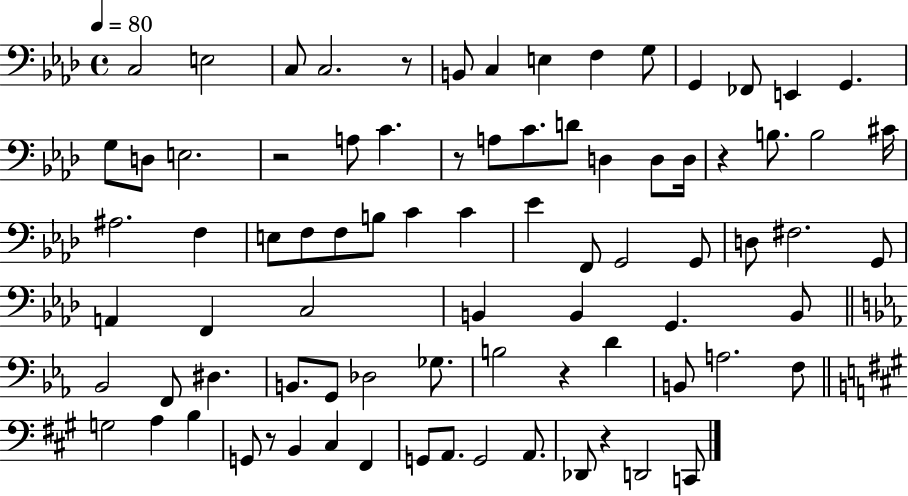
{
  \clef bass
  \time 4/4
  \defaultTimeSignature
  \key aes \major
  \tempo 4 = 80
  c2 e2 | c8 c2. r8 | b,8 c4 e4 f4 g8 | g,4 fes,8 e,4 g,4. | \break g8 d8 e2. | r2 a8 c'4. | r8 a8 c'8. d'8 d4 d8 d16 | r4 b8. b2 cis'16 | \break ais2. f4 | e8 f8 f8 b8 c'4 c'4 | ees'4 f,8 g,2 g,8 | d8 fis2. g,8 | \break a,4 f,4 c2 | b,4 b,4 g,4. b,8 | \bar "||" \break \key ees \major bes,2 f,8 dis4. | b,8. g,8 des2 ges8. | b2 r4 d'4 | b,8 a2. f8 | \break \bar "||" \break \key a \major g2 a4 b4 | g,8 r8 b,4 cis4 fis,4 | g,8 a,8. g,2 a,8. | des,8 r4 d,2 c,8 | \break \bar "|."
}